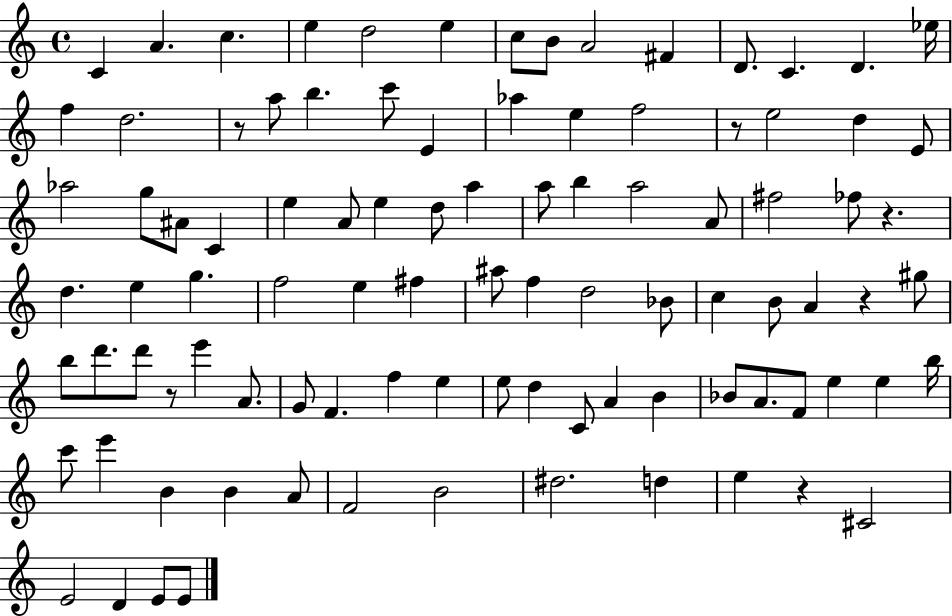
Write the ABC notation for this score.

X:1
T:
M:C
L:1/8
K:C
C2 A3 c3 | e2 d4 e2 | c B A4 ^F2 | D3/2 C3 D3 _e/2 |
f2 d6 | z a b3 c' E2 | _a2 e2 f4 | z e4 d2 E |
_a4 g ^A C2 | e2 A e2 d a2 | a b2 a4 A | ^f4 _f z3 |
d3 e2 g3 | f4 e2 ^f2 | ^a f2 d4 _B | c2 B A2 z2 ^g |
b d'3/2 d' z e'2 A3/2 | G F3 f2 e2 | e d2 C A2 B2 | _B A3/2 F e2 e2 =b/2 |
c' e'2 B2 B2 A | F4 B4 | ^d6 =d2 | e2 z2 ^C4 |
E4 D2 E E |]